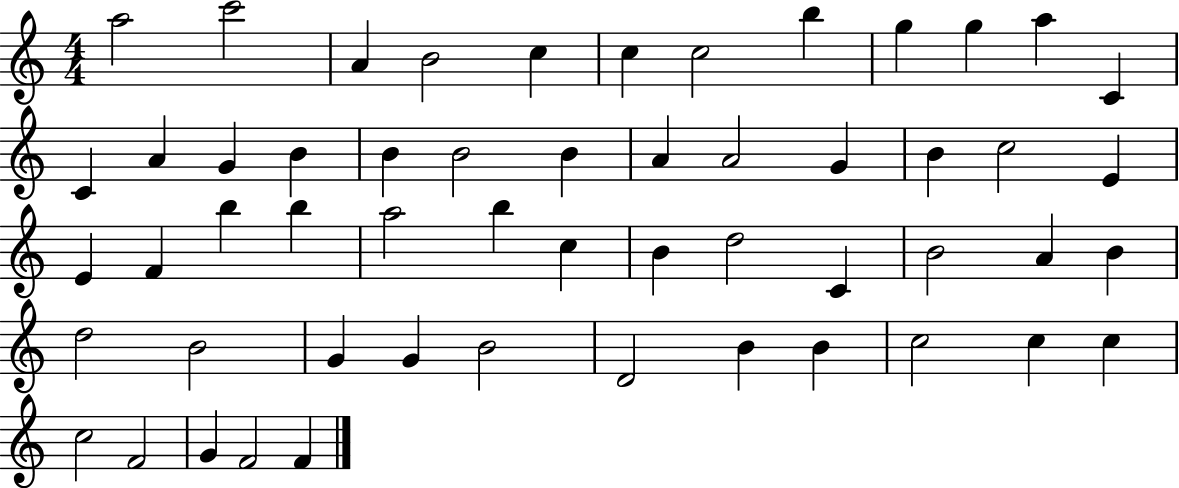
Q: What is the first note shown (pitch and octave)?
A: A5